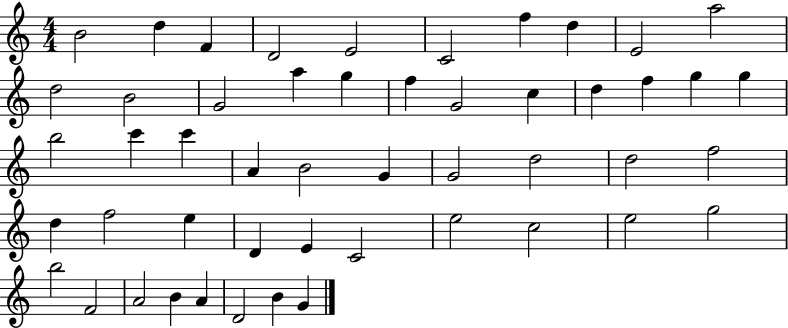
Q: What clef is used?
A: treble